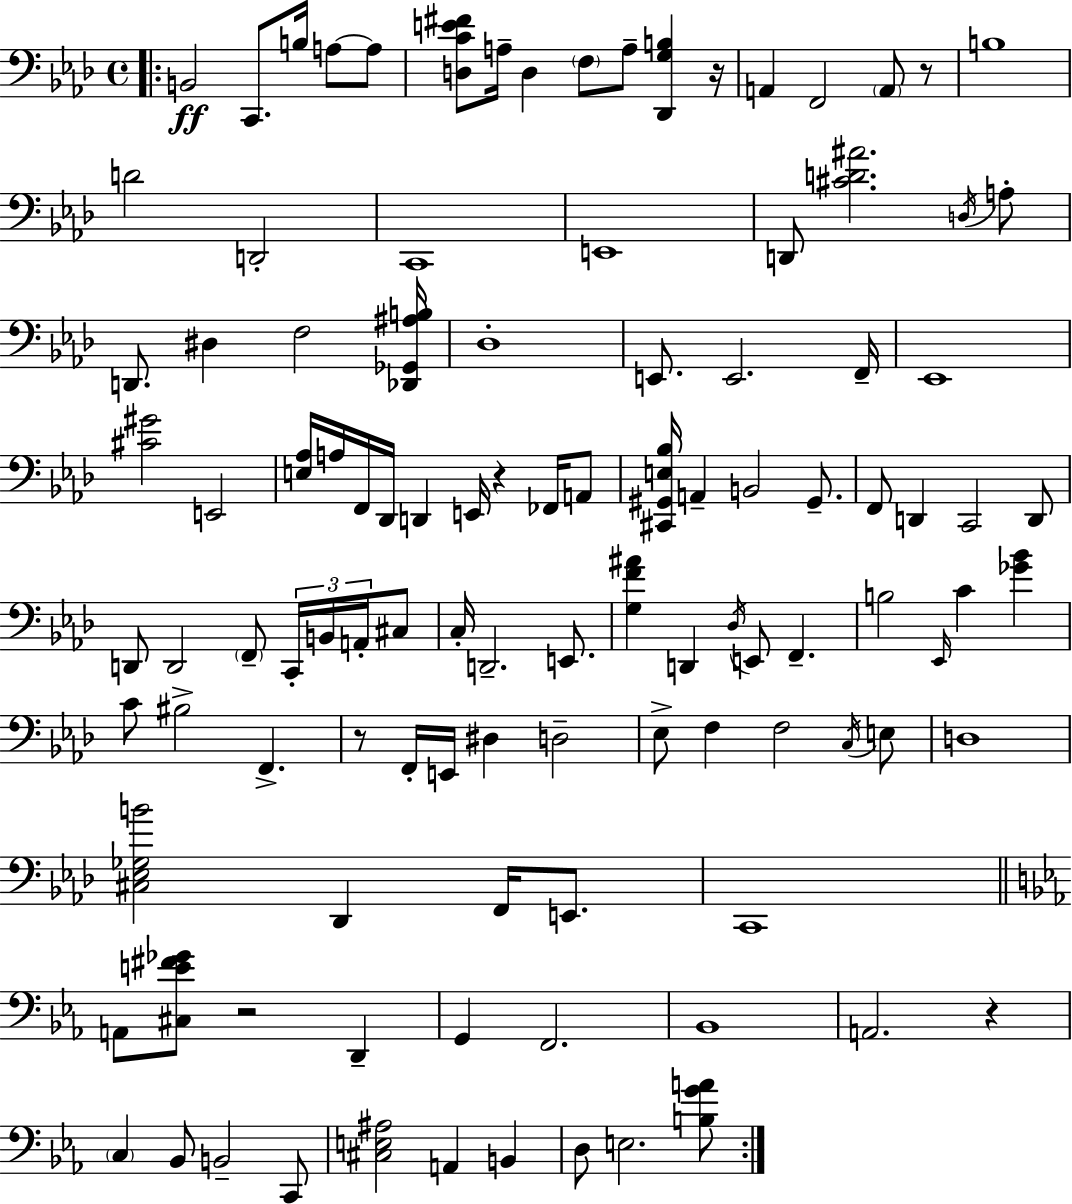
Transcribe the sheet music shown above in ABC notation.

X:1
T:
M:C
L:1/8
K:Ab clef=bass
|: !ff!=B,,4 C,,3/2 =B,/2 =A,- =A, | [=D,C=E^F] !tenuto!=A,/2 =D,2 =F, !tenuto!=A, [_D,,G,=B,]2 z/2 | =A,,2 F,,4 =A,, z | =B,8 |
=D4 .=D,,4 | C,,8 | =E,,8 | =D,, [^C=D^A]6 {/=D,/2} .=A, |
=D,,3/2 ^D,2 F,4 [_D,,_G,,^A,=B,]/2 | .D,8 | =E,,3/2 =E,,6 !tenuto!F,,/2 | E,,8 |
[^C^G]4 =E,,4 | [=E,A,]/2 =A,/2 F,,/2 D,,/2 =D,,2 =E,,/2 z2 _F,,/2 =A,, | [^C,,^G,,=E,B,]/2 !tenuto!=A,,2 =B,,4 !tenuto!^G,,3/2 | F,, =D,,2 C,,4 =D,, |
=D,, =D,,4 !tenuto!F,, (3.C,,/2 =B,,/2 .=A,,/2 ^C, | .C,/2 !tenuto!=D,,6 =E,,3/2 | [G,F^A]2 =D,,2 {/_D,/2} =E,, !tenuto!F,,3 | =B,4 {E,,/2} C2 [_G_B]2 |
C !accent!^B,4 !accent!F,,3 | z .F,,/2 =E,,/2 ^D,2 !tenuto!=D,4 | !accent!E, F,2 F,4 {/C,/2} =E, | =D,8 |
[^C,E,_G,=B]4 D,,2 F,,/2 =E,,3/2 | C,,8 ||
K:Eb clef=bass
=A,, [^C,=E^F_G] z4 !tenuto!D,,2 | G,,2 F,,6 | B,,8 | =A,,6 z2 |
C,2 B,, !tenuto!=B,,4 C,, | [^C,=E,^A,]4 =A,,2 =B,,2 | D, =E,6 [=B,G=A] :|